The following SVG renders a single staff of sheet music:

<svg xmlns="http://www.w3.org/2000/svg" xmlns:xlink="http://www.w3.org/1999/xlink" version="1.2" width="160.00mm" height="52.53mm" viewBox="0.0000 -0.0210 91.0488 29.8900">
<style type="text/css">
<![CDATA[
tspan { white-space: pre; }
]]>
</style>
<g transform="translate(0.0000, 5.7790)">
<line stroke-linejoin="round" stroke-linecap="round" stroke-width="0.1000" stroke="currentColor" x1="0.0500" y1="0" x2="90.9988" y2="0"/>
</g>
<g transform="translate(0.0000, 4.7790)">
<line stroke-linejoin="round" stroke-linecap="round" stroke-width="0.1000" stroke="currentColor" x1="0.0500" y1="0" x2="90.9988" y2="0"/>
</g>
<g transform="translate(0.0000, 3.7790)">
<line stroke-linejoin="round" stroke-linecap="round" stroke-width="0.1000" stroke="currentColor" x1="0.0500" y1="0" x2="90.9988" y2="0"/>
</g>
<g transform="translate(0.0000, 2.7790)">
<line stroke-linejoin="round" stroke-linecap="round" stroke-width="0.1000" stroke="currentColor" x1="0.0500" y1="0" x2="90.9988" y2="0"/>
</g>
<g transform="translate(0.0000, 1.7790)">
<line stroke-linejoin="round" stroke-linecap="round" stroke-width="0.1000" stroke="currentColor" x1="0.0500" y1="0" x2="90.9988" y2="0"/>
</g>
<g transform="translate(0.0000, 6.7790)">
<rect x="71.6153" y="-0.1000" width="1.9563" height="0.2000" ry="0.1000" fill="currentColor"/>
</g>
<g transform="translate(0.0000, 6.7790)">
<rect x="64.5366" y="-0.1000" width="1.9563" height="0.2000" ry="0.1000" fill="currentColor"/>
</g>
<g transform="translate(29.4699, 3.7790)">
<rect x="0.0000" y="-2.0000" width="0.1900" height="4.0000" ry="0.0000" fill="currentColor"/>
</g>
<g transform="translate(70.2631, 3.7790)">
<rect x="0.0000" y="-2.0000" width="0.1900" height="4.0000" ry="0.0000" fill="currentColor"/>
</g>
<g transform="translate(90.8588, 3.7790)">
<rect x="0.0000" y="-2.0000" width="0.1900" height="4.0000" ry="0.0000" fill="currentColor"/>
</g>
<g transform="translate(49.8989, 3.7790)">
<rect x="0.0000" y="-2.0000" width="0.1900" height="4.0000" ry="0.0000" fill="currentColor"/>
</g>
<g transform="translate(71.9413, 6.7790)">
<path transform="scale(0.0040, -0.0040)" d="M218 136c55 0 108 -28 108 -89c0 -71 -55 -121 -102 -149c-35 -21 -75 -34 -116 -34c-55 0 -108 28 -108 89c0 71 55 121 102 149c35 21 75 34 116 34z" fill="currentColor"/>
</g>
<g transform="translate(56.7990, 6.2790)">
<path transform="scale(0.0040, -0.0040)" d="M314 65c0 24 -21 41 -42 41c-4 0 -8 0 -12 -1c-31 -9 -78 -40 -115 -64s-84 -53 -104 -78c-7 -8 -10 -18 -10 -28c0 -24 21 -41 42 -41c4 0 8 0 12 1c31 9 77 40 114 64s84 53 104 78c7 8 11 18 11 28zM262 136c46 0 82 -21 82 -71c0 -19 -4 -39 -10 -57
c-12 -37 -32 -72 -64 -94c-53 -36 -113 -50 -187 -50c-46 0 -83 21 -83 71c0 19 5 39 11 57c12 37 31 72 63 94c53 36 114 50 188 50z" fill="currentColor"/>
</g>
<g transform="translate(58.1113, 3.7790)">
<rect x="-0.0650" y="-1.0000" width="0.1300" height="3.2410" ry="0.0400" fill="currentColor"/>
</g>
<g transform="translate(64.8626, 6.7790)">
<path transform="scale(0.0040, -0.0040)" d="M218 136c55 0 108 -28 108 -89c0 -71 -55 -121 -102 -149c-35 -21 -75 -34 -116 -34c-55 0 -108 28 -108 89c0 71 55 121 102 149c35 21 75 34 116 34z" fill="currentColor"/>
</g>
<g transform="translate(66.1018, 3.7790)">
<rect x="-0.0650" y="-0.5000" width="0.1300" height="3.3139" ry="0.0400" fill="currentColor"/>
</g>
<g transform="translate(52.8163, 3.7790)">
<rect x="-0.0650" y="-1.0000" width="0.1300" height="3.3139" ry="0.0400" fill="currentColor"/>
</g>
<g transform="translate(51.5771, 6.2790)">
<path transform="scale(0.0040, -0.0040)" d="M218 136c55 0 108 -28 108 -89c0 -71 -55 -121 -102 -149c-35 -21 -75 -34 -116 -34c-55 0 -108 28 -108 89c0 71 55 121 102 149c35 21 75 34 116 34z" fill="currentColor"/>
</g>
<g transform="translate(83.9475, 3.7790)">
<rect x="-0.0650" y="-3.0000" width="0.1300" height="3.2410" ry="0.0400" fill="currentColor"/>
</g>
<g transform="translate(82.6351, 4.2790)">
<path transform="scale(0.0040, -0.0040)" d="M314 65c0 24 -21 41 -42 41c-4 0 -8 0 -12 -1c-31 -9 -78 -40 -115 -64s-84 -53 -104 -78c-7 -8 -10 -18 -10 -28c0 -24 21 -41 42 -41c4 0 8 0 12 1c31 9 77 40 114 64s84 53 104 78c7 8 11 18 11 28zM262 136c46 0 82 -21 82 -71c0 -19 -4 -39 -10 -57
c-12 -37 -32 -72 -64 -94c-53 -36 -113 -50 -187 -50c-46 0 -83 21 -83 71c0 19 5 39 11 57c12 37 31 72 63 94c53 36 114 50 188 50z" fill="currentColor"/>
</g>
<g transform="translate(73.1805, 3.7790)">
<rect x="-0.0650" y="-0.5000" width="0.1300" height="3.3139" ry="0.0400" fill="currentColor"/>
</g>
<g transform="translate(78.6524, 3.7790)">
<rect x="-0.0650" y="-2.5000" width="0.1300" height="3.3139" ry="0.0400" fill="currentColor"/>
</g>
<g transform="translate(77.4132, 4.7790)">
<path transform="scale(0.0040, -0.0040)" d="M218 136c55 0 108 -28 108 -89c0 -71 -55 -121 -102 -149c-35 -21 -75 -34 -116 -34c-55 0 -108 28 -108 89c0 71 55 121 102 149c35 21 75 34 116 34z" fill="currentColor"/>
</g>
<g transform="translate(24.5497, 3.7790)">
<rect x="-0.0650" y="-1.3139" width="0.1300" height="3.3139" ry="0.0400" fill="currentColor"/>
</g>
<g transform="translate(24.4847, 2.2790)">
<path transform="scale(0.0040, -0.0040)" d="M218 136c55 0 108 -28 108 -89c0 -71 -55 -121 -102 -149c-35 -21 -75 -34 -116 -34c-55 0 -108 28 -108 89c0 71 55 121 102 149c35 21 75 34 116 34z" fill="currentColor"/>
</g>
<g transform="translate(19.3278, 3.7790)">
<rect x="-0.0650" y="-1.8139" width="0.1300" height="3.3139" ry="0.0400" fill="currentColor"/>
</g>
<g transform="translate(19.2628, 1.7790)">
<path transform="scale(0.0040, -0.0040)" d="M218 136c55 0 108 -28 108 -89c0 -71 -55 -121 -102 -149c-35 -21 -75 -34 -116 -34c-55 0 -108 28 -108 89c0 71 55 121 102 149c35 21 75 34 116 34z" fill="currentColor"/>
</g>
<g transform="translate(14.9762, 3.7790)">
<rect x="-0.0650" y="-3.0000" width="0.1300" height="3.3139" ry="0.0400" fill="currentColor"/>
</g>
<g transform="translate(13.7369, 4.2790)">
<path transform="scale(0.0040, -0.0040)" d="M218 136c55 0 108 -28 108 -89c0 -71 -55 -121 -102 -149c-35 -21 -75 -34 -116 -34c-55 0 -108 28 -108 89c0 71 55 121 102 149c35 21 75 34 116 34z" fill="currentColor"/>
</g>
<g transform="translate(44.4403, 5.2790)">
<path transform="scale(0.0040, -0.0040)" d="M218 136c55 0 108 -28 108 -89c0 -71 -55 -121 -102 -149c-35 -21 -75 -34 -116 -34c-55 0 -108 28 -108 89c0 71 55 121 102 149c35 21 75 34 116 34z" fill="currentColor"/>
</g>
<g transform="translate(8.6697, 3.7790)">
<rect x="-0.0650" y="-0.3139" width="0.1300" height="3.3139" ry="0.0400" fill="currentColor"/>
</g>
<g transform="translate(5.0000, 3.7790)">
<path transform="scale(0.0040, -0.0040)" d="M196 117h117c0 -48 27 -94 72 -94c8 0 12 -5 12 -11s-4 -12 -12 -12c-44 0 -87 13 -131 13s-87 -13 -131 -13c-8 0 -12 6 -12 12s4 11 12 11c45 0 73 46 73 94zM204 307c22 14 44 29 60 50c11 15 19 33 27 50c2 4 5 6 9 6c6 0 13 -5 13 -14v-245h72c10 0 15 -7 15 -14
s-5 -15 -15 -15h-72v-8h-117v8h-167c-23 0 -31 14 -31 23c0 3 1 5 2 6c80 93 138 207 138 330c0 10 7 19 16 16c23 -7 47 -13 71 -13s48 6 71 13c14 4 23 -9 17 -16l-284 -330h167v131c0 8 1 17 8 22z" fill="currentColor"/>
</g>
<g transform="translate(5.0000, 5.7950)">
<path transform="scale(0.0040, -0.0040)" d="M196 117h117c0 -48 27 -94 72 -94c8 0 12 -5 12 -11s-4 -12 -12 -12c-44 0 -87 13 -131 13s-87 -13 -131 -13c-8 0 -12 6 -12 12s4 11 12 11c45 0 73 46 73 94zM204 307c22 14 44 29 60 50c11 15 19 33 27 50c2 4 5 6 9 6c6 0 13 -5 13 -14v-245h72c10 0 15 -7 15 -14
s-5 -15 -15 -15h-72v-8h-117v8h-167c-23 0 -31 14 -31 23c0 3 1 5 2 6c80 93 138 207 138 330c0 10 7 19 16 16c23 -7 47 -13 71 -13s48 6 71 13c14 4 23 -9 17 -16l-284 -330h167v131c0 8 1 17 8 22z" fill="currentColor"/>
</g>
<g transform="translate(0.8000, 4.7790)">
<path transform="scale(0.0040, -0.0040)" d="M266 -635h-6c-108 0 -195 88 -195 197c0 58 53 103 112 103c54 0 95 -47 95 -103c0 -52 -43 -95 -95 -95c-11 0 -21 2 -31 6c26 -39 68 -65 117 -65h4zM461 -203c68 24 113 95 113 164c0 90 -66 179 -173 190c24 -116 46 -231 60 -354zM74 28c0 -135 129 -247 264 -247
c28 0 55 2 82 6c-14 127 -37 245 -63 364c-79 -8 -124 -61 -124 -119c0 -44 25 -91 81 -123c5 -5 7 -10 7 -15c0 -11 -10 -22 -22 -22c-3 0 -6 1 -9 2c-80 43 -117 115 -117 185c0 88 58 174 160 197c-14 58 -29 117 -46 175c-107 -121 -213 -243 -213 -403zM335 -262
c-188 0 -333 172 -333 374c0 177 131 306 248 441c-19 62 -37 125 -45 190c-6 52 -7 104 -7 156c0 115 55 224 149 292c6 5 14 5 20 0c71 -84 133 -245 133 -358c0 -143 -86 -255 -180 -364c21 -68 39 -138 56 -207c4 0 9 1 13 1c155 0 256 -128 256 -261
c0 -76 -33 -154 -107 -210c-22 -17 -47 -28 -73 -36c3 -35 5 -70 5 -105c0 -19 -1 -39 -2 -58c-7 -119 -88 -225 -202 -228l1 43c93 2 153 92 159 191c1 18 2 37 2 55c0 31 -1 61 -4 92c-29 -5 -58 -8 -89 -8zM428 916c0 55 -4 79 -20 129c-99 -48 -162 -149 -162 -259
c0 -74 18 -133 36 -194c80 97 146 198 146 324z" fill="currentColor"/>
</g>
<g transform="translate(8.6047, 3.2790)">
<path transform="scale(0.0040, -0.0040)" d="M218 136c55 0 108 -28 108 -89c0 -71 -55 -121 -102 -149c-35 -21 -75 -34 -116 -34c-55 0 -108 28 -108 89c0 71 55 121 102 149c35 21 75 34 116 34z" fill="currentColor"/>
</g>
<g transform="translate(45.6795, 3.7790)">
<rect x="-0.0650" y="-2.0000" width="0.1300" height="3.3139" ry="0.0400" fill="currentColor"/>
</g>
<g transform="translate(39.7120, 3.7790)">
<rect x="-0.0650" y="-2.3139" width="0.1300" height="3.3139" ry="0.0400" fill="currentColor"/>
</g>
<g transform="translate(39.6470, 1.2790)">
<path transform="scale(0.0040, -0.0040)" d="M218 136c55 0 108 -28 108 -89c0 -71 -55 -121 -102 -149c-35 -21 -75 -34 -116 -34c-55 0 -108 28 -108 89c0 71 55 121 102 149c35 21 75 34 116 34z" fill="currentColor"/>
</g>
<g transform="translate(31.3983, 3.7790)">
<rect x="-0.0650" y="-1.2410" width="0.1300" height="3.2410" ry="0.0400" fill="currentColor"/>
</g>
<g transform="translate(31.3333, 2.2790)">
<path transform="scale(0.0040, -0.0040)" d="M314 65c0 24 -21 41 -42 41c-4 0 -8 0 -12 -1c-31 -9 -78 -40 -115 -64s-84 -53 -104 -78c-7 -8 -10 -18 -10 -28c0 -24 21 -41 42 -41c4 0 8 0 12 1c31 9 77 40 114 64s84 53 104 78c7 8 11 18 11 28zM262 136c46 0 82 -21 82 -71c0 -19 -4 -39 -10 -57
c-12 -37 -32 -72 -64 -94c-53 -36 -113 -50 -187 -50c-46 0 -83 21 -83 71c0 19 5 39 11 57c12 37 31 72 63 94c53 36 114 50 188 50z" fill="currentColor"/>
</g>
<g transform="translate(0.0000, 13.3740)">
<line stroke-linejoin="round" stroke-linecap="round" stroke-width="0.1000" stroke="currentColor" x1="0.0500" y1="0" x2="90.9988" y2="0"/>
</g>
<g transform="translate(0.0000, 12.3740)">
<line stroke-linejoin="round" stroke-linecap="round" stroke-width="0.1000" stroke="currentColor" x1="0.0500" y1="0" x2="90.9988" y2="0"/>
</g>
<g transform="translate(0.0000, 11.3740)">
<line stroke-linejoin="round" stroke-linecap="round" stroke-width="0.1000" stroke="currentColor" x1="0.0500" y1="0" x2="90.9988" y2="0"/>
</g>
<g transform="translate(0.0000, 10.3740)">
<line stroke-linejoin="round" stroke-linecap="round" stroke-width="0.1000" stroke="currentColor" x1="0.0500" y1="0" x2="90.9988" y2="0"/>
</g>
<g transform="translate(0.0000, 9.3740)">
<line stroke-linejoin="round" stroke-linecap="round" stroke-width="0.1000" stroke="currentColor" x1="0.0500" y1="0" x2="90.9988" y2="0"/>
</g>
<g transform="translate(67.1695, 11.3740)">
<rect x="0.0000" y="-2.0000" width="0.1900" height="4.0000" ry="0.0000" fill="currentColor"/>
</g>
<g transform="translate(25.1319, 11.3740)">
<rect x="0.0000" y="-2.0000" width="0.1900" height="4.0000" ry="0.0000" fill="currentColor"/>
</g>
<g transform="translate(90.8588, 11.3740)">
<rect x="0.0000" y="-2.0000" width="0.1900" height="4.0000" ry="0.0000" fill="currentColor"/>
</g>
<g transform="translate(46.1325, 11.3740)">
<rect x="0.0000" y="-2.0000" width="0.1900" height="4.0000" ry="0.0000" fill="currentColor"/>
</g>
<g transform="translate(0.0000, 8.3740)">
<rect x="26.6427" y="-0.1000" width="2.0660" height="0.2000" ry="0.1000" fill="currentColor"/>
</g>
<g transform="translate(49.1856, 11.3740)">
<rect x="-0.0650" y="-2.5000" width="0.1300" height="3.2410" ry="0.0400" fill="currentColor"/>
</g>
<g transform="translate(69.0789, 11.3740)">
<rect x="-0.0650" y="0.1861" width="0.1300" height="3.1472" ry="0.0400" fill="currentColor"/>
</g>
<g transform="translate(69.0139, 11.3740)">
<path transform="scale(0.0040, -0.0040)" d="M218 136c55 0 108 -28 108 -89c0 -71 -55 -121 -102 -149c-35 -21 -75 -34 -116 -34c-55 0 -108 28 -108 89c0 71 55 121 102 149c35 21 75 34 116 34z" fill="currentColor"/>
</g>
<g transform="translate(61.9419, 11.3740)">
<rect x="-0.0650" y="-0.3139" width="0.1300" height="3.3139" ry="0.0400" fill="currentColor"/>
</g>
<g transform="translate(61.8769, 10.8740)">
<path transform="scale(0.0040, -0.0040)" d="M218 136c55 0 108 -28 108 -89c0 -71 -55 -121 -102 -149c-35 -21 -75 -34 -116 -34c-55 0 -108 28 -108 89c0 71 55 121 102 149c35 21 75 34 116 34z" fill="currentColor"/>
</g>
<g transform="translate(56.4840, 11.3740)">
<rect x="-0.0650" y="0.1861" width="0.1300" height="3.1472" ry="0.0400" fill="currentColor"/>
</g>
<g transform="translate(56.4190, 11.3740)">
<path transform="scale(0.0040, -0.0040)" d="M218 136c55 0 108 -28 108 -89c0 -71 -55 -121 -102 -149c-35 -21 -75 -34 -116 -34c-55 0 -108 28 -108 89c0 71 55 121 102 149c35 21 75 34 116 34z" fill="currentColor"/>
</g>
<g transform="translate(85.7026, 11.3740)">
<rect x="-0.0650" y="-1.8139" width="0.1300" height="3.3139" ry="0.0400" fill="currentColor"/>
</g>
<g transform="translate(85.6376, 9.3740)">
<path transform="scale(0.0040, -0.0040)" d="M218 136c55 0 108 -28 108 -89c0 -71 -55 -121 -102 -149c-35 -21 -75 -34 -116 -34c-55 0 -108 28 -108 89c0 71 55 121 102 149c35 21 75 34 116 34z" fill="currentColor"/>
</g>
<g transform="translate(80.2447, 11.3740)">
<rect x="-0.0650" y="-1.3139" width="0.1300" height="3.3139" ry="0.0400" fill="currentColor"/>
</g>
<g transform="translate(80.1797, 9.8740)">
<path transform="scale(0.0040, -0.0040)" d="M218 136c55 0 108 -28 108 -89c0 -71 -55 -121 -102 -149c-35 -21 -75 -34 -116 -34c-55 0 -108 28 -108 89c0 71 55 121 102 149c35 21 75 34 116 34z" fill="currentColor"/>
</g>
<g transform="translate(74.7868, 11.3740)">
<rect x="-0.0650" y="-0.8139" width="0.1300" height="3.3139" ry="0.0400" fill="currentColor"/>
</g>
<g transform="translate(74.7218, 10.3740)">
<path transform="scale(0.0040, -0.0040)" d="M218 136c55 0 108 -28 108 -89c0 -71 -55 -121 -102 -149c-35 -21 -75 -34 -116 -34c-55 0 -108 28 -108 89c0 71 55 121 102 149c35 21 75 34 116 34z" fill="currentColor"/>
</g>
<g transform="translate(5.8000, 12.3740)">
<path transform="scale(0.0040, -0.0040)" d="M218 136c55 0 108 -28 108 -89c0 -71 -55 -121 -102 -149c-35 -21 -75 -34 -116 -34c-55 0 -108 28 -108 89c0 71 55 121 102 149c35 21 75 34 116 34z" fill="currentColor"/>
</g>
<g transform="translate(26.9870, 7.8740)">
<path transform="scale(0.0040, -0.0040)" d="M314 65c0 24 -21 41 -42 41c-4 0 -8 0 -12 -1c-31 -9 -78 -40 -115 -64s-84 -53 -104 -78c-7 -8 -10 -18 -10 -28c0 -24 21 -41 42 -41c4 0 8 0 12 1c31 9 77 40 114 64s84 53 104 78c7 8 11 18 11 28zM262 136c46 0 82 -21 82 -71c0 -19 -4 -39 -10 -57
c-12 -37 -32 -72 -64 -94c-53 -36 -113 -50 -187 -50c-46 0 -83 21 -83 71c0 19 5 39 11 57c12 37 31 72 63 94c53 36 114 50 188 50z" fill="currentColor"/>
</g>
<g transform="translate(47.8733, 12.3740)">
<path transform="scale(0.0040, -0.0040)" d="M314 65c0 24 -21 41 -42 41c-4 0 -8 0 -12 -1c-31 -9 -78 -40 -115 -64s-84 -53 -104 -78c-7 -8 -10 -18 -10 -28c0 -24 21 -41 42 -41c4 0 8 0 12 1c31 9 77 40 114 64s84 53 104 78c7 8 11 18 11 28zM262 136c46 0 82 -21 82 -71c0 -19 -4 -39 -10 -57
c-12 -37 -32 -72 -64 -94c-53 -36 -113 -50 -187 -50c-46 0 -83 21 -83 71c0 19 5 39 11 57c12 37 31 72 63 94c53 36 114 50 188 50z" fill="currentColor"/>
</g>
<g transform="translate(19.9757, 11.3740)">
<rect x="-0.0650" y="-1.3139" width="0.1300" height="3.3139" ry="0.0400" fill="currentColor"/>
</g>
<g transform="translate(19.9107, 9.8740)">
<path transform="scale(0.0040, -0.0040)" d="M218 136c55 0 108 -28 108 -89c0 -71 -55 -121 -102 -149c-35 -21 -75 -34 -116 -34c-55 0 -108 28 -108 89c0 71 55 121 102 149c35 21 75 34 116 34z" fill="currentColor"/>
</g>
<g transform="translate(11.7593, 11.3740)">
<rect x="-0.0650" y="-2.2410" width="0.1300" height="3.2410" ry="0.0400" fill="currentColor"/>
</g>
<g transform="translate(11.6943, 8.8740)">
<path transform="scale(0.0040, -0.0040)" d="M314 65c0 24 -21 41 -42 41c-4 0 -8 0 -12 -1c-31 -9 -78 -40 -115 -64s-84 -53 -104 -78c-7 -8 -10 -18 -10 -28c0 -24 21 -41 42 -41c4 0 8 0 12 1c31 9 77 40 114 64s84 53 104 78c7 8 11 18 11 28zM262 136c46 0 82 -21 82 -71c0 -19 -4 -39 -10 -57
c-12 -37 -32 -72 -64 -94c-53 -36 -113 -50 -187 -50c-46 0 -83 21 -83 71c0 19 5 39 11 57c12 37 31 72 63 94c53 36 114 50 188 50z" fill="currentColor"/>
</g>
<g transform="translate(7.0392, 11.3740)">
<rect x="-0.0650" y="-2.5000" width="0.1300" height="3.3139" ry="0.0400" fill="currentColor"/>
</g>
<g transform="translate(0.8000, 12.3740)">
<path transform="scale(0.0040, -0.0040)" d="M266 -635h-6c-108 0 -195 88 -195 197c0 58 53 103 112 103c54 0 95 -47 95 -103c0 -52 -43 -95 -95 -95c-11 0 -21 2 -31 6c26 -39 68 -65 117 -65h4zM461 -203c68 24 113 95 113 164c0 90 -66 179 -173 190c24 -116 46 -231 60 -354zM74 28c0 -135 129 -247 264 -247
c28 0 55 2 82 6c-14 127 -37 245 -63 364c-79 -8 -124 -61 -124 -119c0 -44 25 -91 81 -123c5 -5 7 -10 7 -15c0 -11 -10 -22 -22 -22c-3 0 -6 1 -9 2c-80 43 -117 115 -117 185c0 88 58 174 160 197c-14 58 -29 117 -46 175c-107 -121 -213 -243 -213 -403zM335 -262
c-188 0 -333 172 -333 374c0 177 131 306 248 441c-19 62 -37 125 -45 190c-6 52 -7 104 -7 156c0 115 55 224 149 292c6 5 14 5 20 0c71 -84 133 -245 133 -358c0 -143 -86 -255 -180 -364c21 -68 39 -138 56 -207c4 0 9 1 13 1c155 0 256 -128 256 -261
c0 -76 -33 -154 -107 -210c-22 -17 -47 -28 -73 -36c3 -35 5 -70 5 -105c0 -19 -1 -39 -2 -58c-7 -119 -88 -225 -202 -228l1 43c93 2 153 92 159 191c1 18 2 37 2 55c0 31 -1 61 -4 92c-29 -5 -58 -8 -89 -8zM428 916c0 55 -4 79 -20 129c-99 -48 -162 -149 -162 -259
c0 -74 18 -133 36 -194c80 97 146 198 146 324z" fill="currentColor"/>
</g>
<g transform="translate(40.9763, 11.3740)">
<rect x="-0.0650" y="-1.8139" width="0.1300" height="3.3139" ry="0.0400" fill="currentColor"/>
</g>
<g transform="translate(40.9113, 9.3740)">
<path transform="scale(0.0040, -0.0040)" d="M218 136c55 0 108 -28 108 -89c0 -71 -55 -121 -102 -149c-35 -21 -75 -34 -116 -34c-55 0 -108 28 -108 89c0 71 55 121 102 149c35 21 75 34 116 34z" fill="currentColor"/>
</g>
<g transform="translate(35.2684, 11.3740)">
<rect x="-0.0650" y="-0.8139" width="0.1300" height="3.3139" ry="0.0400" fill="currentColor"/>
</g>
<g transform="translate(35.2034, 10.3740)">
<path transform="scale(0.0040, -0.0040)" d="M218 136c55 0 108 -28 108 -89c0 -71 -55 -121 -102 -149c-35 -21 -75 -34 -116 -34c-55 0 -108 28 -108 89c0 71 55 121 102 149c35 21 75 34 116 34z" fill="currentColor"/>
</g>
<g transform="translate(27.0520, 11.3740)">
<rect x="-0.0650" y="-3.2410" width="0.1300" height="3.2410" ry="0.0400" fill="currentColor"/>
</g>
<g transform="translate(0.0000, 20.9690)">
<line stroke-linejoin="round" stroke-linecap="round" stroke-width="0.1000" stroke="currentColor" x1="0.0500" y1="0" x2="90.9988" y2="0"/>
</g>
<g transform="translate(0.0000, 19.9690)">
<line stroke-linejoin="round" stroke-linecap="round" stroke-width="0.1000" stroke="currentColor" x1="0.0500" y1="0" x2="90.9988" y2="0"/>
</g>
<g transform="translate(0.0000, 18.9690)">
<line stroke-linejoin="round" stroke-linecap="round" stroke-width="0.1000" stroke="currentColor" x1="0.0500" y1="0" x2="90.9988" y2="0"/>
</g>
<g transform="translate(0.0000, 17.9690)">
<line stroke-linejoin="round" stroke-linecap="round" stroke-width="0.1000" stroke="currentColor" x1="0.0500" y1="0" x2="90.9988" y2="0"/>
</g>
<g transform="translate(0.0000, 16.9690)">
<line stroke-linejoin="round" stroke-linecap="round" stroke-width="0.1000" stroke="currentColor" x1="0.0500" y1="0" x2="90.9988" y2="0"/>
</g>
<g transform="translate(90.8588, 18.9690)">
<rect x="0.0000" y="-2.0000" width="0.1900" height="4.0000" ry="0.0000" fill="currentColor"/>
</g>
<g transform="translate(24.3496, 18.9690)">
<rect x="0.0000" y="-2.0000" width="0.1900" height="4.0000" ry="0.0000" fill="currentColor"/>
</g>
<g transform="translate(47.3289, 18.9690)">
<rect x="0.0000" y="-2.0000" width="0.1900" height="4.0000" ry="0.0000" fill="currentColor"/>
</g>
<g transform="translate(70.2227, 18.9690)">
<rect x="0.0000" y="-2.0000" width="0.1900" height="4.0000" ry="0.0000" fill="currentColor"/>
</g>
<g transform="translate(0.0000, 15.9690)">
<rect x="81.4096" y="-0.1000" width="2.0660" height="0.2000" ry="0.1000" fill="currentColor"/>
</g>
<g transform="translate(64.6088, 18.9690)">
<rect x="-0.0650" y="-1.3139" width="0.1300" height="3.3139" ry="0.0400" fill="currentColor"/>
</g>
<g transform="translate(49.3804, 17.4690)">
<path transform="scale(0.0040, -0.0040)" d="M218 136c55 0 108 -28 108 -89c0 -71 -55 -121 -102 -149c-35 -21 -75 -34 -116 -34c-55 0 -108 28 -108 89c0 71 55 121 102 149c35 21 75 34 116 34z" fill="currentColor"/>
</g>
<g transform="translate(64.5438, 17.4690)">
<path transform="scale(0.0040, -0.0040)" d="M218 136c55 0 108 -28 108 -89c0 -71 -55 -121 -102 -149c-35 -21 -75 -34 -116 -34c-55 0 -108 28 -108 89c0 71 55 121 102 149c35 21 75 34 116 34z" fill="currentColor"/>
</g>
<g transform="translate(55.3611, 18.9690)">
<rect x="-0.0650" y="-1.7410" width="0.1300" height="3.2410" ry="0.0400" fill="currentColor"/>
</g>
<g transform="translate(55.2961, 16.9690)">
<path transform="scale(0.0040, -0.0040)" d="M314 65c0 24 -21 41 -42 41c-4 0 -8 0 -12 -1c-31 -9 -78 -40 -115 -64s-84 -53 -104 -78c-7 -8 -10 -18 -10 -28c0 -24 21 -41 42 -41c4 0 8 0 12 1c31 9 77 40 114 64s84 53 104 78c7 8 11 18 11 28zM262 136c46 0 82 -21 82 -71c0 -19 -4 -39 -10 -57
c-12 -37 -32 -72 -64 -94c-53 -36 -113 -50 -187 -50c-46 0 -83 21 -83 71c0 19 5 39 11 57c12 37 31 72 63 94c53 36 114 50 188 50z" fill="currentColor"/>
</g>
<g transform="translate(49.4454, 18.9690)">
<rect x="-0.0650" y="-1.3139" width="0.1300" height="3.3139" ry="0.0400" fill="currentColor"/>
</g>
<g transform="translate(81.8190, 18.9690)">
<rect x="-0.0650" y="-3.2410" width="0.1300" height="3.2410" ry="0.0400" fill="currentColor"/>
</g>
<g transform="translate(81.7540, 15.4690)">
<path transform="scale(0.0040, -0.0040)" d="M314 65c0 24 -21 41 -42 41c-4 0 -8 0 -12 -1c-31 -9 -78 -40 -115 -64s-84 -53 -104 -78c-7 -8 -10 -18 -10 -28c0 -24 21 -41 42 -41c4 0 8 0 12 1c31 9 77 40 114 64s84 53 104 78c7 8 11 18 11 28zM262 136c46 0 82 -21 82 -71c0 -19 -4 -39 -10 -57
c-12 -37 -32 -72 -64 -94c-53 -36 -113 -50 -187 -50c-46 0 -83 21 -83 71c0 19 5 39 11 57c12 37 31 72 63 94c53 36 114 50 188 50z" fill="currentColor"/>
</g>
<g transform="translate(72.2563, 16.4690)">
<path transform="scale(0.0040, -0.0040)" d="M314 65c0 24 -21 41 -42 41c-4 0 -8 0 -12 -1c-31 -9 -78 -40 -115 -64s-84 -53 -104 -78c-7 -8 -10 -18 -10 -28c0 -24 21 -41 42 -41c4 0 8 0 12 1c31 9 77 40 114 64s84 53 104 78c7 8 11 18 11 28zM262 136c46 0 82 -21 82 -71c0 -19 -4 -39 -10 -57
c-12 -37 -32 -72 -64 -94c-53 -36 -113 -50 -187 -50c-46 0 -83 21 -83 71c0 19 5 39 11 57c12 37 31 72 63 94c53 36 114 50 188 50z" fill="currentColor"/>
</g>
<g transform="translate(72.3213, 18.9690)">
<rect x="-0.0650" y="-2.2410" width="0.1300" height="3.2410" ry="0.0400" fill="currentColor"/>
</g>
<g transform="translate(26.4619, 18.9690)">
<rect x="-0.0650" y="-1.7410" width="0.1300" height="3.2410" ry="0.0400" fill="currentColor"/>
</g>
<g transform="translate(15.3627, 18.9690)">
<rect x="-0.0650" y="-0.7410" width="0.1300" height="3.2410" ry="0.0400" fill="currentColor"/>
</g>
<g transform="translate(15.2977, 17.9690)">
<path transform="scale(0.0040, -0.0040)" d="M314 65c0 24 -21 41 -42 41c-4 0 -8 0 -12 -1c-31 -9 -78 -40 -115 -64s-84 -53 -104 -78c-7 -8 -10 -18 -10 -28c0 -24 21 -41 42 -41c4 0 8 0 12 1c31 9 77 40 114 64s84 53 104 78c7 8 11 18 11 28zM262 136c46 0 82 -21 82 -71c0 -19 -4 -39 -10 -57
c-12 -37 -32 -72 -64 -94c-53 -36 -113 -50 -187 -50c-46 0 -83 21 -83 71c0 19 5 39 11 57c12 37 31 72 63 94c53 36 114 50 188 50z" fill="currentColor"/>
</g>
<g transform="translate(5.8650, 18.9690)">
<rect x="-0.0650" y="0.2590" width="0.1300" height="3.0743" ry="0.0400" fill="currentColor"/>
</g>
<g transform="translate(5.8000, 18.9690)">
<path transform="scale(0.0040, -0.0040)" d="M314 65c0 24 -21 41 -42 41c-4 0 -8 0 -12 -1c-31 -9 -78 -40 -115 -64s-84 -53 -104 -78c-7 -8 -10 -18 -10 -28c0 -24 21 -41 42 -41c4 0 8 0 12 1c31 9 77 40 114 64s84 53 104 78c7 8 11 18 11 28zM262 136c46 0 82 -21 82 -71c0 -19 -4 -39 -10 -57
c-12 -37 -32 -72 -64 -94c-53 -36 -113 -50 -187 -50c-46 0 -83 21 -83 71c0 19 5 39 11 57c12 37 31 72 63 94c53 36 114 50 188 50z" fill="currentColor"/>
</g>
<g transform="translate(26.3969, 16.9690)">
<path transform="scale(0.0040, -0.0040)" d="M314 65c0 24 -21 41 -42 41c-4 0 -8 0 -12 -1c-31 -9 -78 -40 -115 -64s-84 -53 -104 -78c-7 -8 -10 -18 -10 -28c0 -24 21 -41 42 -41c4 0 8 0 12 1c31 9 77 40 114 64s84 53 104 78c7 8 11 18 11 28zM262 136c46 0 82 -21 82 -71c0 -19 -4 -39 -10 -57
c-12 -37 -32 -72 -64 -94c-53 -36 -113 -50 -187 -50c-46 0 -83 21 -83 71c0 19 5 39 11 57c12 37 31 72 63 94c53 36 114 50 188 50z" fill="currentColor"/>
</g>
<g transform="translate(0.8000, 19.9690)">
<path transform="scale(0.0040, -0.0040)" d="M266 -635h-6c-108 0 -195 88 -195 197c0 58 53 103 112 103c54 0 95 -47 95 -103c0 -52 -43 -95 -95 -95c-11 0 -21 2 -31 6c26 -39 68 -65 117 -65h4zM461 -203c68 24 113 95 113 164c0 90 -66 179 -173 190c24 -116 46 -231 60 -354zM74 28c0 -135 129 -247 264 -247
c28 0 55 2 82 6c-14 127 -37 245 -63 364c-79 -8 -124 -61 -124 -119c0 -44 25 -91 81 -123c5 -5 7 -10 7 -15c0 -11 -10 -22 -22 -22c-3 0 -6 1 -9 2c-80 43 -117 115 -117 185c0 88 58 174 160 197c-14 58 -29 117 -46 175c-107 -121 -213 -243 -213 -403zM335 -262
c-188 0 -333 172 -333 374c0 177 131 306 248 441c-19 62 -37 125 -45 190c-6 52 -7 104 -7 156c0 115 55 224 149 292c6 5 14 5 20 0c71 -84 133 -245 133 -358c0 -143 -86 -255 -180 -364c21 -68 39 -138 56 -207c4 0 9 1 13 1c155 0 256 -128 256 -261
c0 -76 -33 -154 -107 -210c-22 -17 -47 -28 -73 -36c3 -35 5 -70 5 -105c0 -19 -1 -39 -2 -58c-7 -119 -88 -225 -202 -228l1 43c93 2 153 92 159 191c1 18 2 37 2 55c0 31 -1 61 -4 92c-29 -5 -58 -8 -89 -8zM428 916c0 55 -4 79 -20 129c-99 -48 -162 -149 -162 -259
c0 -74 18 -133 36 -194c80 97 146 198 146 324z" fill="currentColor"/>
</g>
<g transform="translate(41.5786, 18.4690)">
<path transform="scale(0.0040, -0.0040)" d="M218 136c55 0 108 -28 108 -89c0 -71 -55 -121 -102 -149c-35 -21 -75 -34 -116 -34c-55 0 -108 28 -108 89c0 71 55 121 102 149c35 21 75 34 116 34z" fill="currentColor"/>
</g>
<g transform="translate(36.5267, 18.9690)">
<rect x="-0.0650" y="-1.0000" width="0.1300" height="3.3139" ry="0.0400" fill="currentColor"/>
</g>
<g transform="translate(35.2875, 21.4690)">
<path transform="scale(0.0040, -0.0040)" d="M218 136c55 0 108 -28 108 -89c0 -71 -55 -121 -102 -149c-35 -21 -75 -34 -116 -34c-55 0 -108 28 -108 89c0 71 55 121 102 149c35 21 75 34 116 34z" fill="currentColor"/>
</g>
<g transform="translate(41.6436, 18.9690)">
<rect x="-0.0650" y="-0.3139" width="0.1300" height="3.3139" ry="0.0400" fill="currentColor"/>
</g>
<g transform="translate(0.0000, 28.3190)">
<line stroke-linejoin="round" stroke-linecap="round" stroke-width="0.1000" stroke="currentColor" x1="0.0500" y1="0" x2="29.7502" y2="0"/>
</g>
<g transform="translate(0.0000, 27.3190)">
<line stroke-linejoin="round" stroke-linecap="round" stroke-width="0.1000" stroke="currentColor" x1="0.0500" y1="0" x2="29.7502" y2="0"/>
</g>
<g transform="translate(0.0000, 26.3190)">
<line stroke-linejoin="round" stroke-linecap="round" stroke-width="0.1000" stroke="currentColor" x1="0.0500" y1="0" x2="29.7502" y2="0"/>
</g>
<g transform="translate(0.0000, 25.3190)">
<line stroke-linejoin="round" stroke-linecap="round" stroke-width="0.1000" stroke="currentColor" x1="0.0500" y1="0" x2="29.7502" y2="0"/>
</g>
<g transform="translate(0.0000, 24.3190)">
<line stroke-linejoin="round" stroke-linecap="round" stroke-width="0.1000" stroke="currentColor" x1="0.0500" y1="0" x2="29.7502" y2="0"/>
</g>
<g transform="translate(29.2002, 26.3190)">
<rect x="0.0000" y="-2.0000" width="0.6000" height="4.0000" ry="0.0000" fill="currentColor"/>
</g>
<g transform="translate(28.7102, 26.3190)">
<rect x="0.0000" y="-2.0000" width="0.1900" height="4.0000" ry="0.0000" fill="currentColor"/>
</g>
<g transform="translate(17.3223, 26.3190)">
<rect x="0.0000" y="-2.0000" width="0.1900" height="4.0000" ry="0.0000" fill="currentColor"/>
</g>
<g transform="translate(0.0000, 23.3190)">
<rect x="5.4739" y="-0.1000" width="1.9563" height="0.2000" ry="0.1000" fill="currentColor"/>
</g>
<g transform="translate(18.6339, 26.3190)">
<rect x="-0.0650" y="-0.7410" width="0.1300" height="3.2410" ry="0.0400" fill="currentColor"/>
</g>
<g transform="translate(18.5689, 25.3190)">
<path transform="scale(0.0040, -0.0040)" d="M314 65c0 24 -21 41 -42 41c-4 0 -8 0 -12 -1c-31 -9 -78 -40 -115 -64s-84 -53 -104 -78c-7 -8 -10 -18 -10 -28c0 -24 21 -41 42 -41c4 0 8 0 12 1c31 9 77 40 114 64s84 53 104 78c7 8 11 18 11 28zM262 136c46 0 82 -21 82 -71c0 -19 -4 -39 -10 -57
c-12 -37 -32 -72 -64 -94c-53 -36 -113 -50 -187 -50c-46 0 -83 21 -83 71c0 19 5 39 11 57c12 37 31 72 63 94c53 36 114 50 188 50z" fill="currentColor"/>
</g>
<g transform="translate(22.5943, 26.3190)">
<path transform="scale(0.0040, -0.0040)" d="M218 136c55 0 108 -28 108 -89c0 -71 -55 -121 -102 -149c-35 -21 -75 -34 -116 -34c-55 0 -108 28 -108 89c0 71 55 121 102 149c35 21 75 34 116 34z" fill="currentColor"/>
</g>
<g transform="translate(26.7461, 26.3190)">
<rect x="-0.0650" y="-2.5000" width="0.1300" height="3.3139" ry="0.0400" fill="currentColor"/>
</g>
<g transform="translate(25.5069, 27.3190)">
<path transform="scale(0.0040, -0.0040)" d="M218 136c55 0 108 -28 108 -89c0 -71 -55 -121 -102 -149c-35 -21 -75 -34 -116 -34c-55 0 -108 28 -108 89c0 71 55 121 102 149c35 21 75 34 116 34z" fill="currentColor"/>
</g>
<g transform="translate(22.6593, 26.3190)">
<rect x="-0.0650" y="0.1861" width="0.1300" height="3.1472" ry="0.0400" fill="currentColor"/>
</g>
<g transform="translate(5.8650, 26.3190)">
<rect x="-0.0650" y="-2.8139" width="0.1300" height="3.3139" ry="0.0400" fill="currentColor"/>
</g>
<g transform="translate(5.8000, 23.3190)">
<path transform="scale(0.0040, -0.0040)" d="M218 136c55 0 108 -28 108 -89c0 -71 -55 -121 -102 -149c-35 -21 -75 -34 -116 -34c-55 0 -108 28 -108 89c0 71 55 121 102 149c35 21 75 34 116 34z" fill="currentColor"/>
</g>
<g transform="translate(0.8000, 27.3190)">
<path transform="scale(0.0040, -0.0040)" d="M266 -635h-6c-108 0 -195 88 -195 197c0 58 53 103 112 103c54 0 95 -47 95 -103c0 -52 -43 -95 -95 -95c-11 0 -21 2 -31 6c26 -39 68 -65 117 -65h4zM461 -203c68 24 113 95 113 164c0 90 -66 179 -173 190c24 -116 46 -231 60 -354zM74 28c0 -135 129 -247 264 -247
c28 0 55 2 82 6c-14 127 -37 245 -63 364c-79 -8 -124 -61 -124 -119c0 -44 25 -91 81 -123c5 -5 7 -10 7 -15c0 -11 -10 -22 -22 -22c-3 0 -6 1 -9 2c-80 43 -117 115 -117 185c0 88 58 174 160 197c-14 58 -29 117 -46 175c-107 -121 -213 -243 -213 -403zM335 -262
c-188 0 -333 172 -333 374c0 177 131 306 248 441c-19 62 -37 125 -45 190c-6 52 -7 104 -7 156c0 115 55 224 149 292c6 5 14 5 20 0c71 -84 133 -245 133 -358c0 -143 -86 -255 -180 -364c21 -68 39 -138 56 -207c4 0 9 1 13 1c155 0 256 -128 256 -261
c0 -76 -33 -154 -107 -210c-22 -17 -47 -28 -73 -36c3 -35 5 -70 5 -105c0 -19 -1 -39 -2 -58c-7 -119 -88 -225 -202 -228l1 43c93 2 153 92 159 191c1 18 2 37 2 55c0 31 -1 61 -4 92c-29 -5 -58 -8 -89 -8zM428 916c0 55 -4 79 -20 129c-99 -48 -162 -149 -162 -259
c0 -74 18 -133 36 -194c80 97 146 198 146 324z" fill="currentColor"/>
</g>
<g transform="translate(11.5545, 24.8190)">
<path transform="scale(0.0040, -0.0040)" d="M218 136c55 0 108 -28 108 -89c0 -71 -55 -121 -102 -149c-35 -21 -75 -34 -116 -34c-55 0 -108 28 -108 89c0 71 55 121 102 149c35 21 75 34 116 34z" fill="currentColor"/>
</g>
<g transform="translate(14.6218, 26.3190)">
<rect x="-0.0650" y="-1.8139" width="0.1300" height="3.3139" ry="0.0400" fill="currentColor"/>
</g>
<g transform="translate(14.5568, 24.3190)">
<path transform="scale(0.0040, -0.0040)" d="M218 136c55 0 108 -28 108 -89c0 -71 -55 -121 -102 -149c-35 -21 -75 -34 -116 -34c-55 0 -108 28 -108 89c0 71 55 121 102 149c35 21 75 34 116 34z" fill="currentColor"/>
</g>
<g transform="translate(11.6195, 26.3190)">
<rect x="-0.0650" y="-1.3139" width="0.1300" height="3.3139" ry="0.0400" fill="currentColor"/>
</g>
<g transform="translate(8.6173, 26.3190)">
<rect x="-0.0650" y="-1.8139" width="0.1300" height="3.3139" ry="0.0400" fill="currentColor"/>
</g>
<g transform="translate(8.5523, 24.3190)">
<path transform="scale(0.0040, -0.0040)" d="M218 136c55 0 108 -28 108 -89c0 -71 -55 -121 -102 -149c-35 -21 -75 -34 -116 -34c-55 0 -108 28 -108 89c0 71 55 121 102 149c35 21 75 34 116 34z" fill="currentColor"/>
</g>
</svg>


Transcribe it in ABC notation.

X:1
T:
M:4/4
L:1/8
K:C
c2 A2 f2 e2 | e4 g2 F2 | D2 D4 C2 | C2 G2 A4 |
G2 g4 e2 | b4 d2 f2 | G4 B2 c2 | B2 d2 e2 f2 |
B4 d4 | f4 D2 c2 | e2 f4 e2 | g4 b4 |
a2 f2 e2 f2 | d4 B2 G2 |]